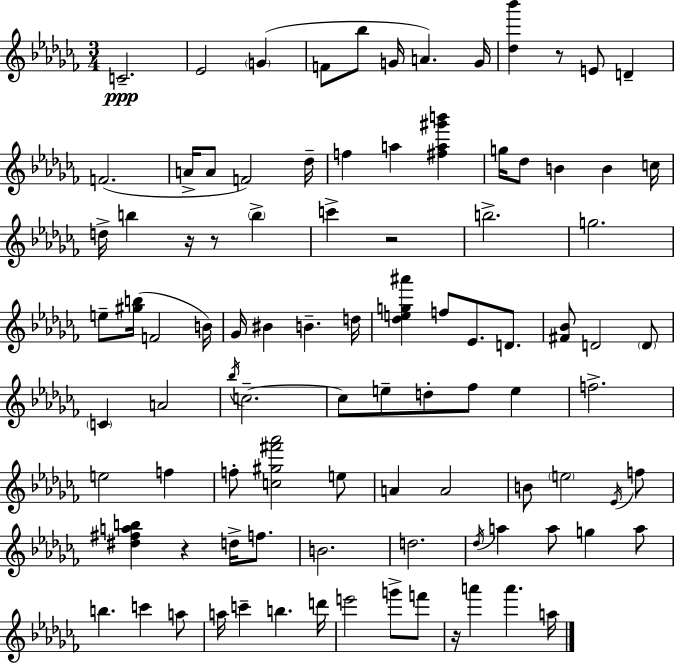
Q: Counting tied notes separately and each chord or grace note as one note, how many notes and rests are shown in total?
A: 95